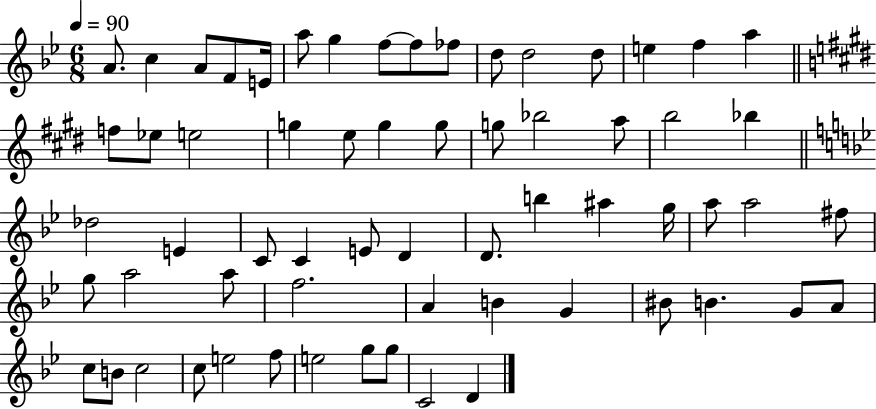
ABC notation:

X:1
T:
M:6/8
L:1/8
Q:1/4=90
K:Bb
A3/2 c2 A F =E/2 | a g2 f- f _f | d d4 d | =e2 f2 a2 ||
K:E
=f _e =e4 | =g2 e =g2 =g | =g _b4 a | b4 _b2 ||
K:Bb
_d4 =E2 | C C2 =E D2 | D3/2 =b2 ^a2 g/2 | a a4 ^f |
g a4 a | f6 | A2 =B2 G2 | ^B =B3 G A |
c =B c4 | c =e4 f | =e4 g g | C4 D2 |]